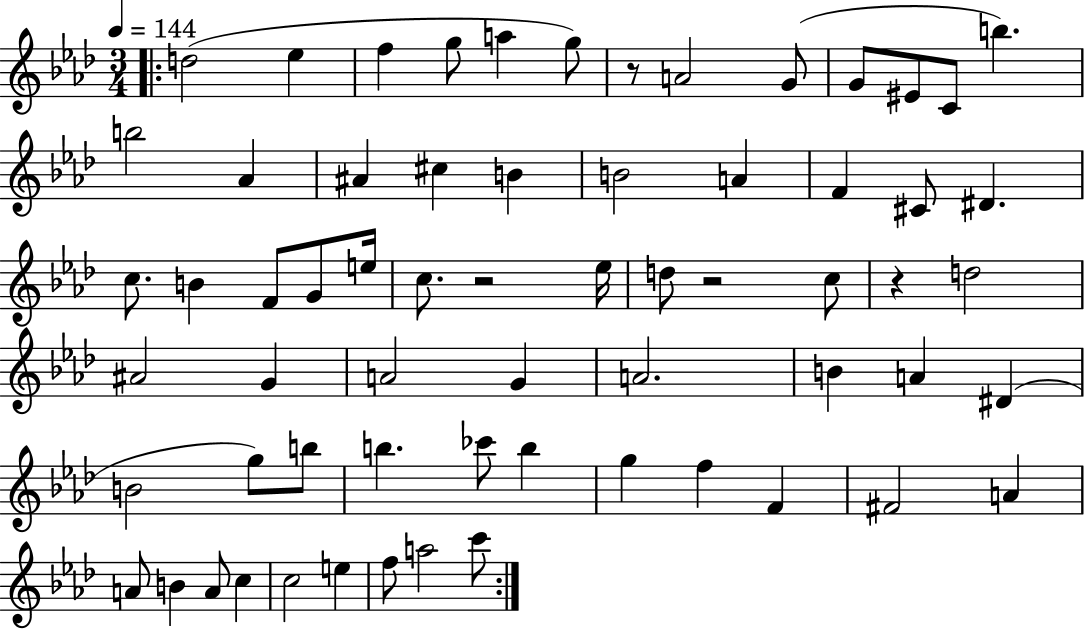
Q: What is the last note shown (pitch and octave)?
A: C6